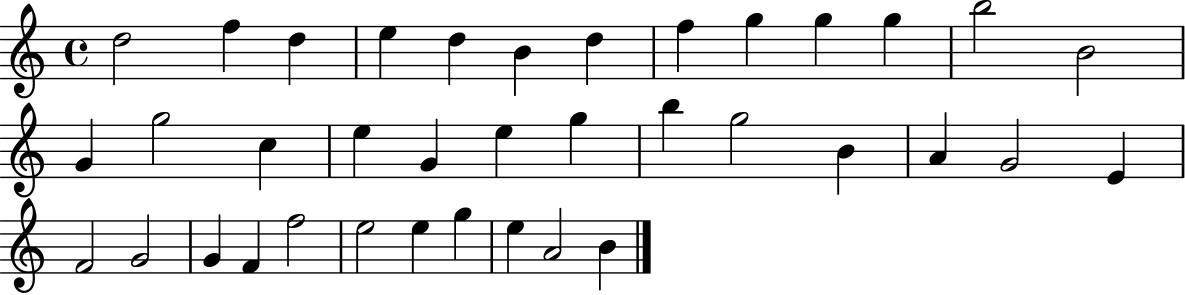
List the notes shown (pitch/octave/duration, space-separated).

D5/h F5/q D5/q E5/q D5/q B4/q D5/q F5/q G5/q G5/q G5/q B5/h B4/h G4/q G5/h C5/q E5/q G4/q E5/q G5/q B5/q G5/h B4/q A4/q G4/h E4/q F4/h G4/h G4/q F4/q F5/h E5/h E5/q G5/q E5/q A4/h B4/q